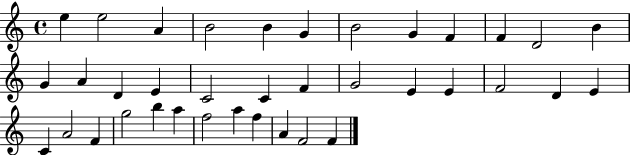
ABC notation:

X:1
T:
M:C
L:1/8
K:C
e2 e4 A2 | B4 B2 G2 | B4 G2 F2 | F2 D4 B2 |
G2 A2 D2 E2 | C4 C2 F2 | G4 E2 E2 | F4 D2 E2 |
C2 A4 F2 | g4 b2 a2 | f4 a2 f2 | A2 F4 F2 |]